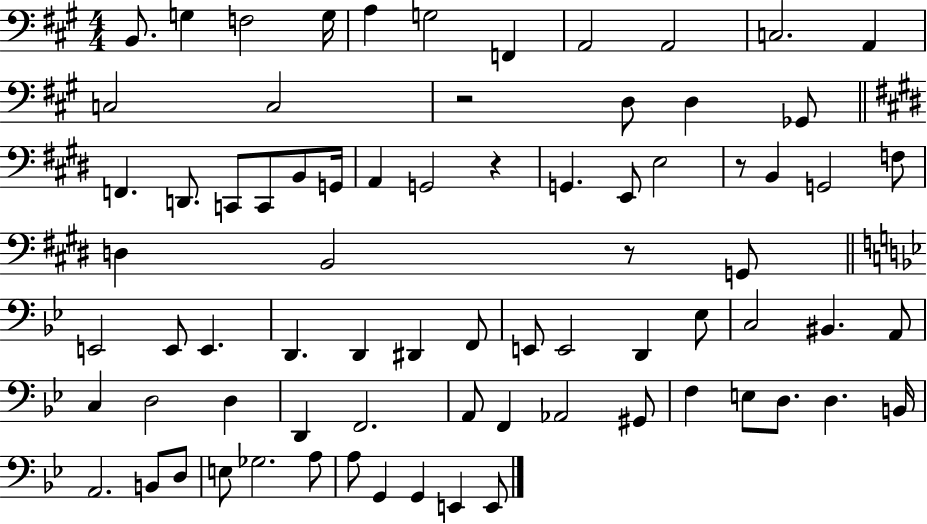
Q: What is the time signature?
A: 4/4